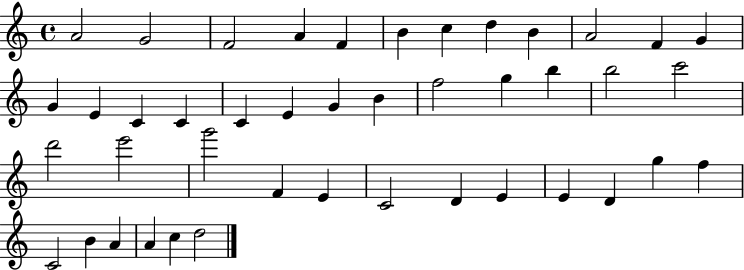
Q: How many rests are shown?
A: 0